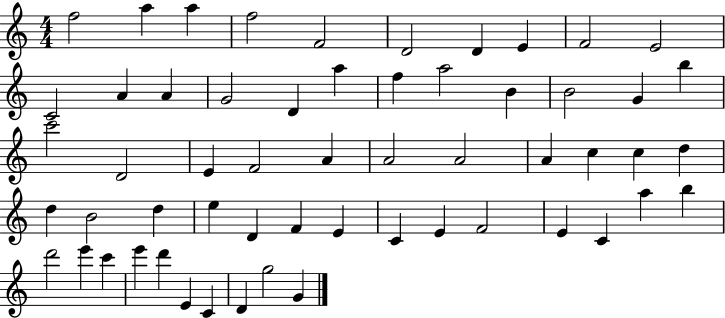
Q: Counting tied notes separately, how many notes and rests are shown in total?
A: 57